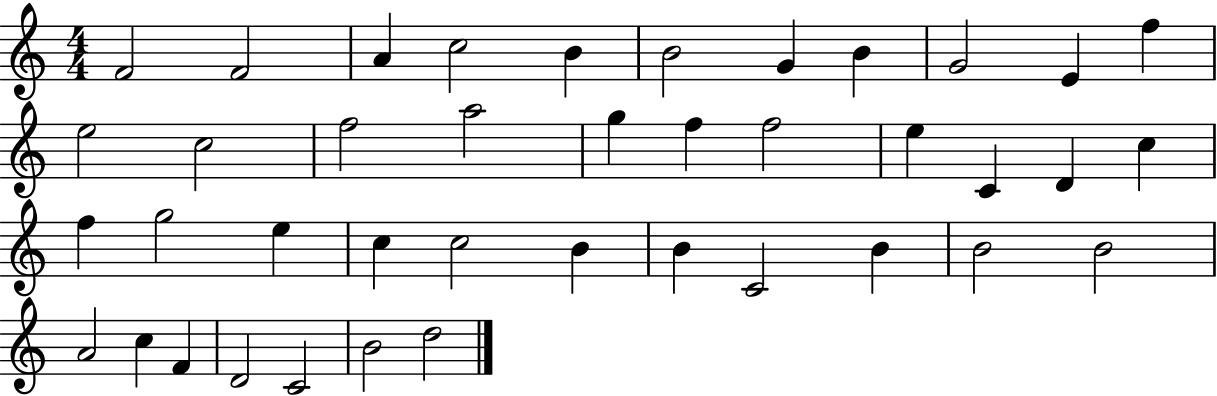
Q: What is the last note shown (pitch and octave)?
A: D5